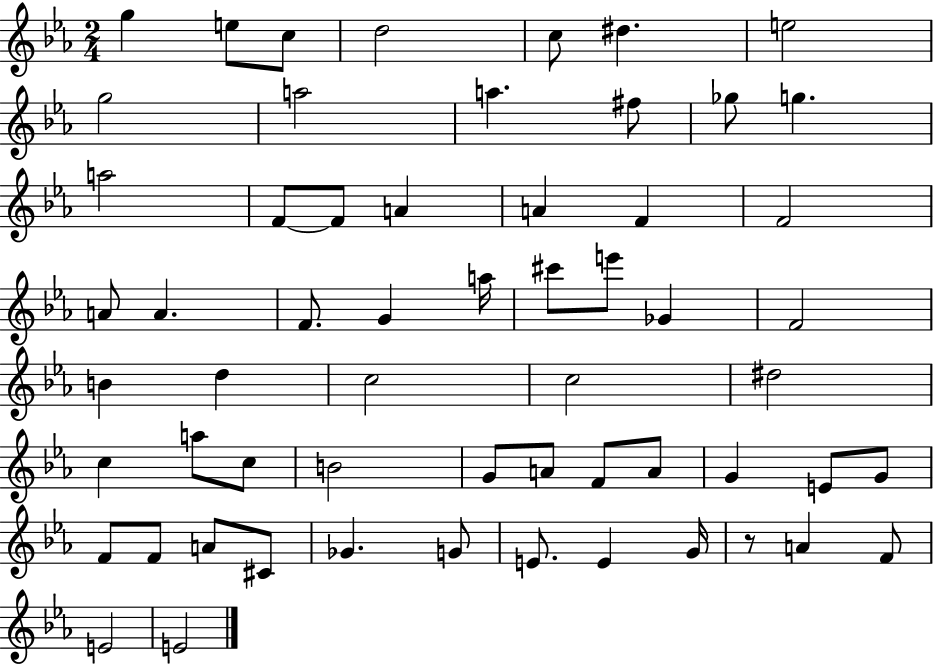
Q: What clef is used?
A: treble